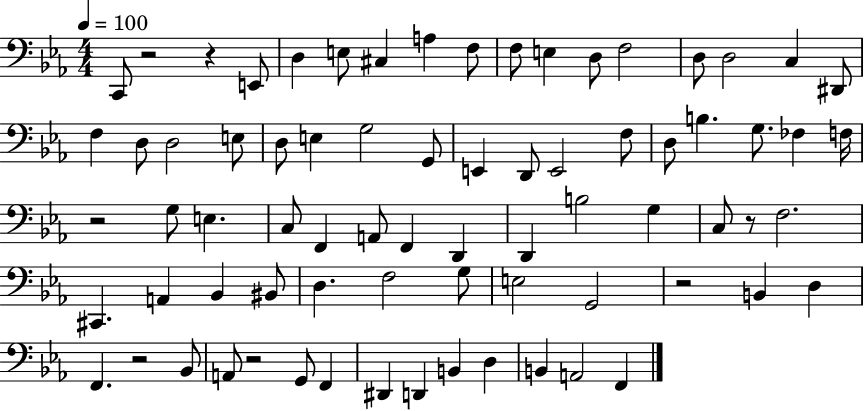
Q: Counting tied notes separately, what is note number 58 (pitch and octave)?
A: A2